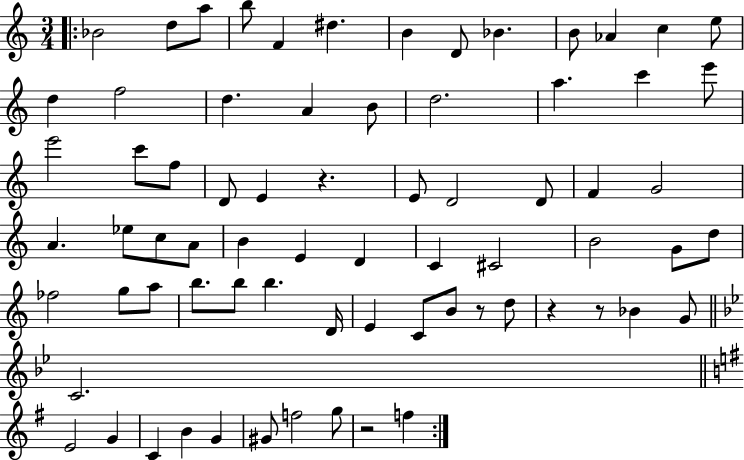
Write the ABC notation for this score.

X:1
T:
M:3/4
L:1/8
K:C
|: _B4 d a | b F2 ^d3 | B2 D _B3 | B _A2 c2 e |
d2 f4 | d3 A2 B | d6 | a3 c'2 e' |
e'4 c' f | D E2 z3 | E D4 D | F2 G4 |
A3 _e c A | B2 E2 D2 | C2 ^C4 | B4 G d |
_f4 g a | b3/2 b b3 D/2 | E2 C B z d | z2 z _B2 G ||
K:Bb
C6 ||
K:G
E4 G2 | C2 B2 G2 | ^G =f4 =g | z4 =f2 :|